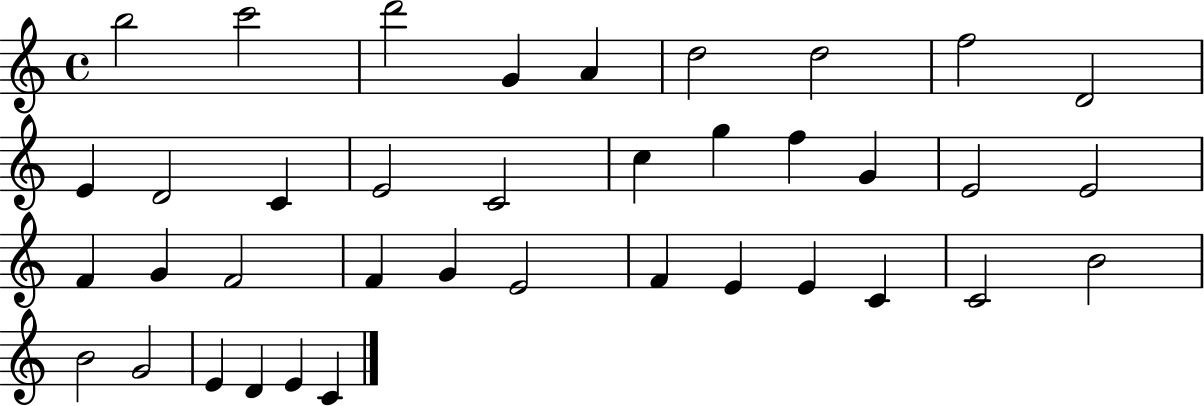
{
  \clef treble
  \time 4/4
  \defaultTimeSignature
  \key c \major
  b''2 c'''2 | d'''2 g'4 a'4 | d''2 d''2 | f''2 d'2 | \break e'4 d'2 c'4 | e'2 c'2 | c''4 g''4 f''4 g'4 | e'2 e'2 | \break f'4 g'4 f'2 | f'4 g'4 e'2 | f'4 e'4 e'4 c'4 | c'2 b'2 | \break b'2 g'2 | e'4 d'4 e'4 c'4 | \bar "|."
}